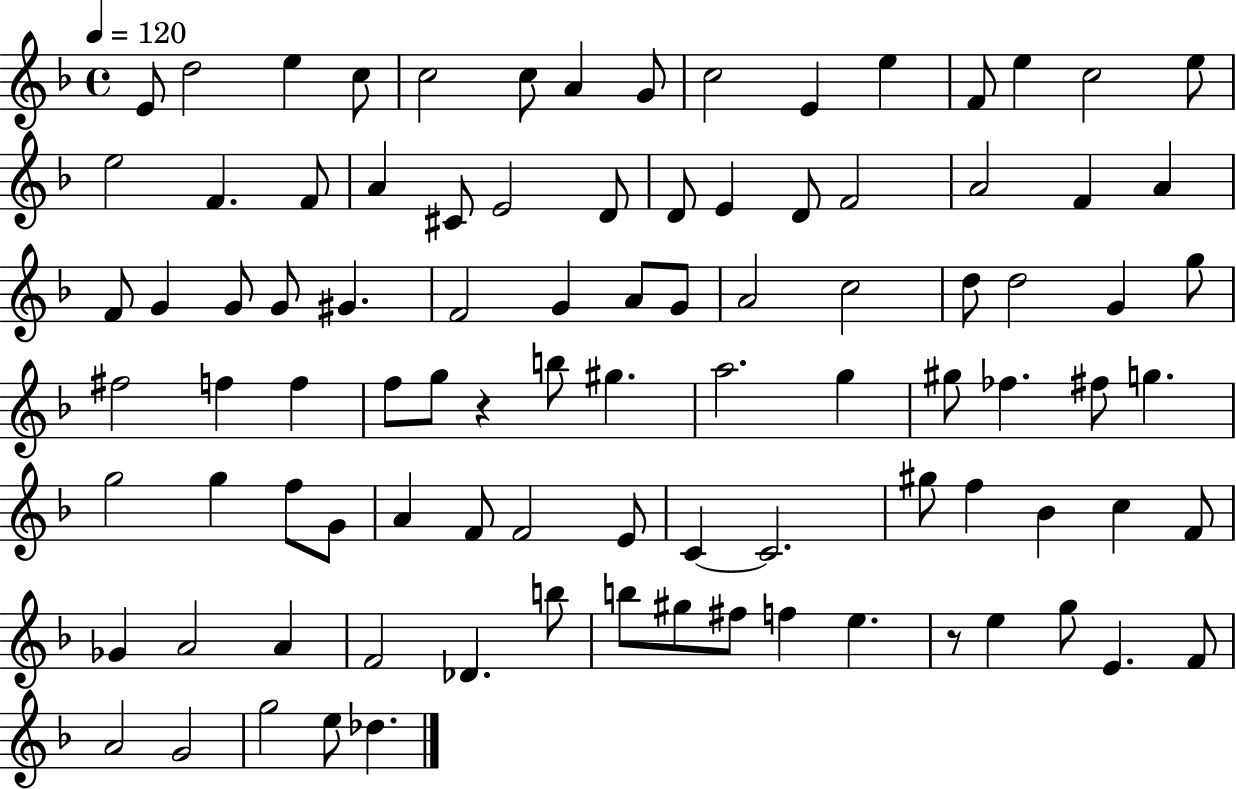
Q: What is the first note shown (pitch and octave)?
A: E4